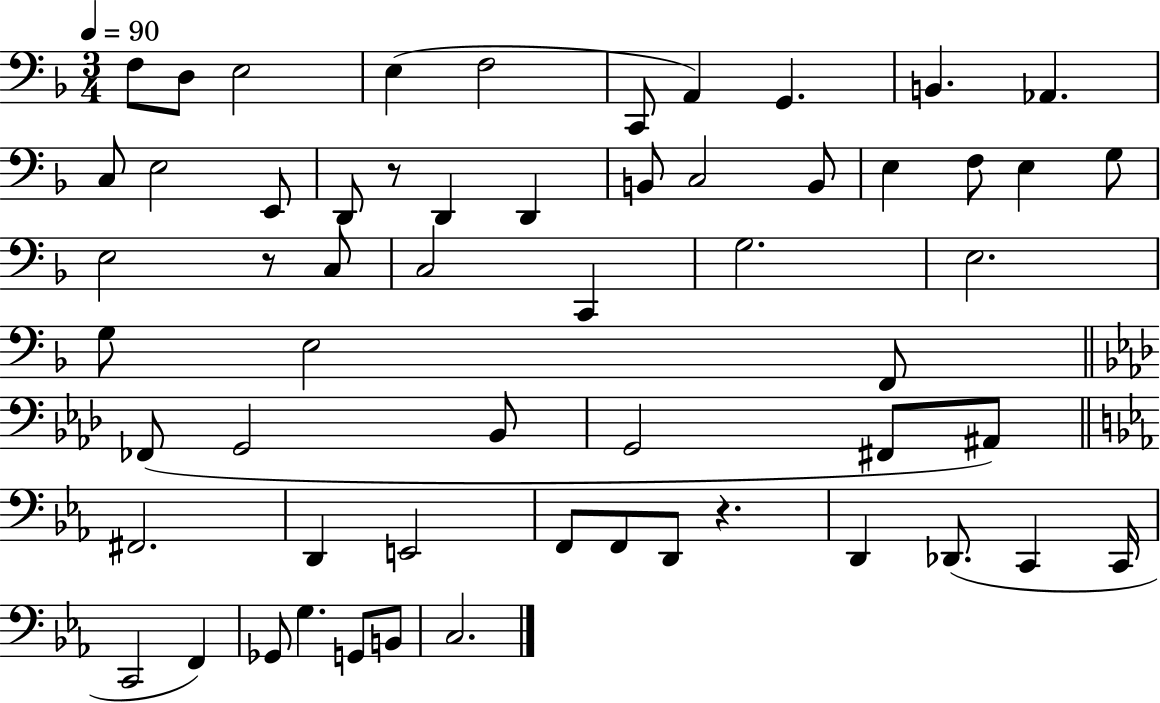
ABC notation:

X:1
T:
M:3/4
L:1/8
Q:1/4=90
K:F clef=bass
F, D, E,4 | (E,2 F,4 | C,, A,,2) G,,3 | =B,,3 _A,,3 |
C, E,4 E,, | D,, z D,,2 D,,2 | =B,, C,4 =B,, | E,2 F, E,2 G, |
E,4 z C, | C,4 C,,2 | G,6 | E,6 |
G, E,4 F,, ||
K:Ab clef=bass
(_F,, G,,4 B,, | G,,4 ^F,, ^A,,) ||
K:Eb clef=bass
^F,,6 | D,,2 =E,,4 | F,, F,, D,, z3 | D,,2 (_D,,3/2 C,,2 C,,/2 |
C,,4 F,,2) | _G,, =G,3 =G,, =B,, | C,6 |]